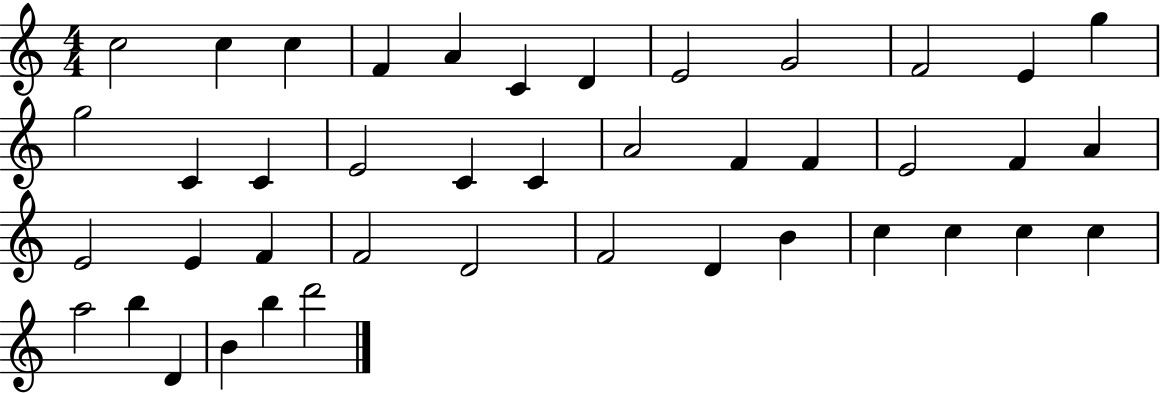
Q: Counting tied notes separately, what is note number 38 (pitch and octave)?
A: B5